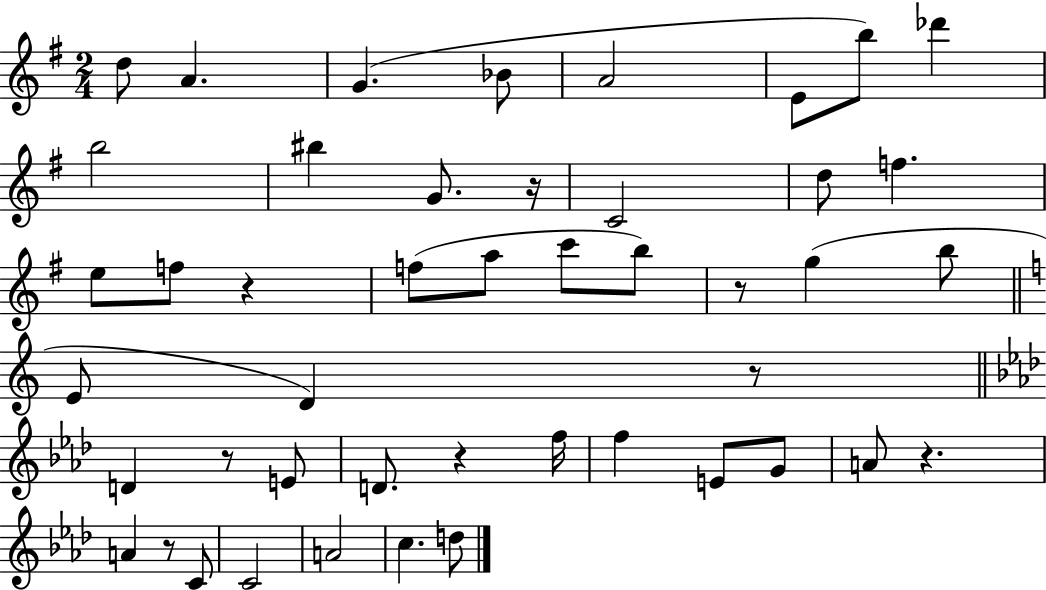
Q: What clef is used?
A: treble